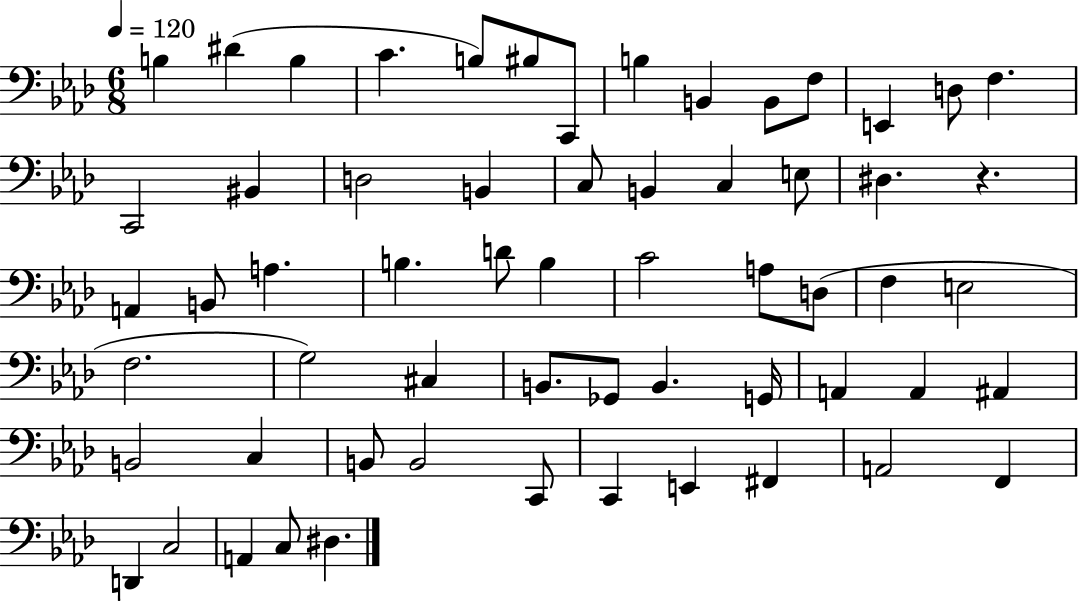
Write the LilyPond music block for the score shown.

{
  \clef bass
  \numericTimeSignature
  \time 6/8
  \key aes \major
  \tempo 4 = 120
  b4 dis'4( b4 | c'4. b8) bis8 c,8 | b4 b,4 b,8 f8 | e,4 d8 f4. | \break c,2 bis,4 | d2 b,4 | c8 b,4 c4 e8 | dis4. r4. | \break a,4 b,8 a4. | b4. d'8 b4 | c'2 a8 d8( | f4 e2 | \break f2. | g2) cis4 | b,8. ges,8 b,4. g,16 | a,4 a,4 ais,4 | \break b,2 c4 | b,8 b,2 c,8 | c,4 e,4 fis,4 | a,2 f,4 | \break d,4 c2 | a,4 c8 dis4. | \bar "|."
}